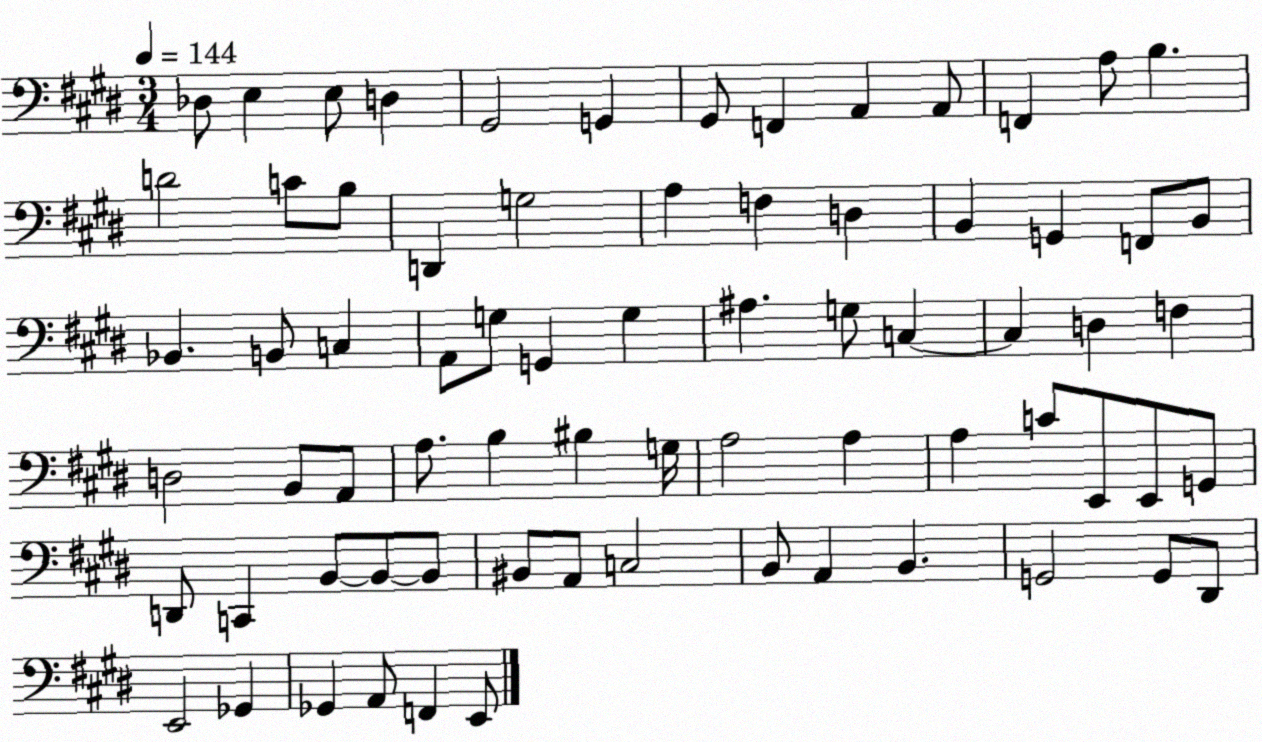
X:1
T:
M:3/4
L:1/8
Q:1/4=144
K:E clef=bass
_D, E,2 E, =D,2 | G,,4 =G,,2 | G,, =F,,2 A,,2 A,, | =F,,2 A, B,3 |
=D4 =C B, | =D,,2 =G,4 | A,2 =F,2 =D,2 | B,,2 =G,,2 =F,, B,, |
_B,,3 =B,, =C,2 | A,, =G, =G,,2 =G,2 | ^A,3 =G, =C,2- | =C,2 =D,2 =F,2 |
=D,4 B,, A,, | A,3/2 B,2 ^B,2 =G,/2 | A,4 A,2 | A,2 =C E,, E,, =G,, |
=D,, =C,,2 B,,- B,,- B,, | ^B,, A,, =C,4 | B,, A,,2 B,,3 | =G,,4 =G,, D,, |
E,,4 _G,,2 | _G,,2 A,, =F,,2 E,, |]